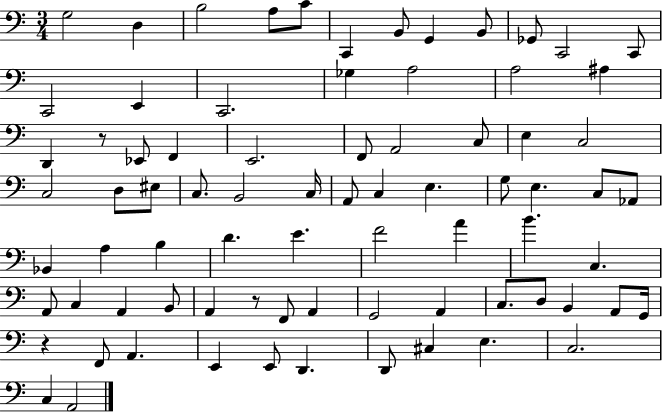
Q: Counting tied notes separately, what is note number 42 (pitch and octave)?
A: Bb2